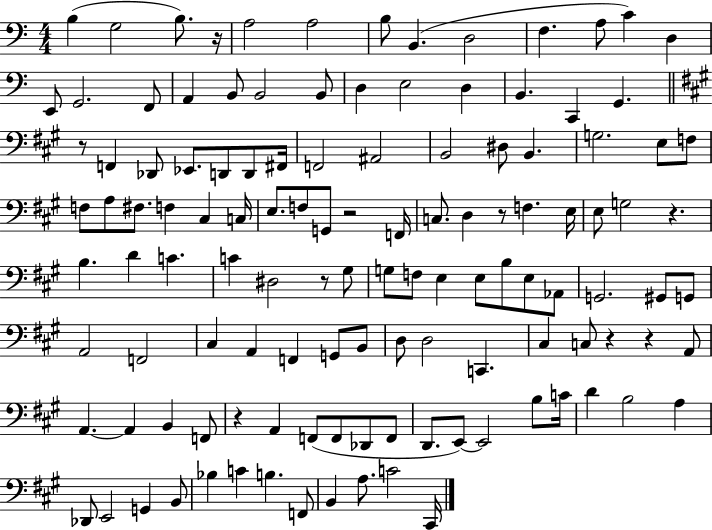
X:1
T:
M:4/4
L:1/8
K:C clef=bass
(B,2 G,4 B,3/2) z/2 | A,4 A,4 | B, (B,,3 D,4 | F,3 A, C2) D,2 |
E,, G,,6 F,, | A,,2 B,, B,,4 B,, | D,2 E,4 D,2 | B,,3 C,,2 G,,3 ||
K:A clef=bass
z =F,,2 _D,, _E,,3/2 =D,, =D,, ^F,,/2 | =F,,4 ^A,,4 | B,,4 ^D, B,,3 | =G,6 E, =F, |
=F, A, ^F,3/2 =F,2 C,2 =C,/2 | E,3/2 =F, =G,, z4 =F,,/2 | =C,3/2 D,2 z =F,3 E,/2 | E, =G,4 z3 |
B,3 D2 =C3 | =C2 ^D,4 z G, | =G, =F, E,2 E, B, E, _A,, | =G,,6 ^G,, =G,, |
A,,4 =F,,4 | C,2 A,,2 =F,,2 =G,, B,, | D, D,4 =C,,3 | C,2 =C, z2 z2 A,, |
A,,3- A,,2 B,,2 =F,, | z2 A,,2 (=F,, =F,, _D,, =F,, | D,,3/2 E,,-) E,,4 B, =C/2 | D2 B,4 A,2 |
_D,, E,,4 =G,,2 B,, | _B,2 =C2 =B,3 =F,, | B,,2 A,3/2 =C4 ^C,,/2 |]